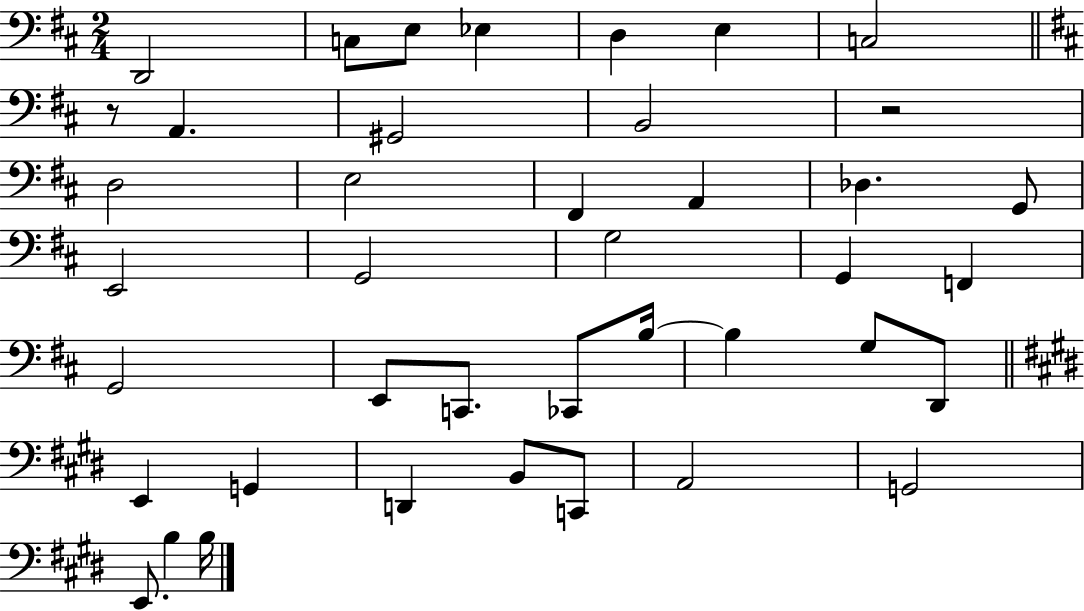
X:1
T:
M:2/4
L:1/8
K:D clef=bass
D,,4 | =C, E, _E,2 | D,2 E,2 | =C,4 ||
K:Bm clef=bass
z A,,3 | ^G,,4 | B,,4 | z4 |
D,4 | E,4 | F,,2 A,,2 | _D,3 G,, |
E,,4 | G,,4 | G,4 | G,,2 =F,,2 |
G,,4 | E,, =C,,3/2 _C,, B,/2- | B,2 G, D,, ||
K:E clef=bass
E,,2 =G,,2 | =D,,2 B,, =C,, | A,,4 | =G,,4 |
E,,3/2 B,2 B,/2 |]